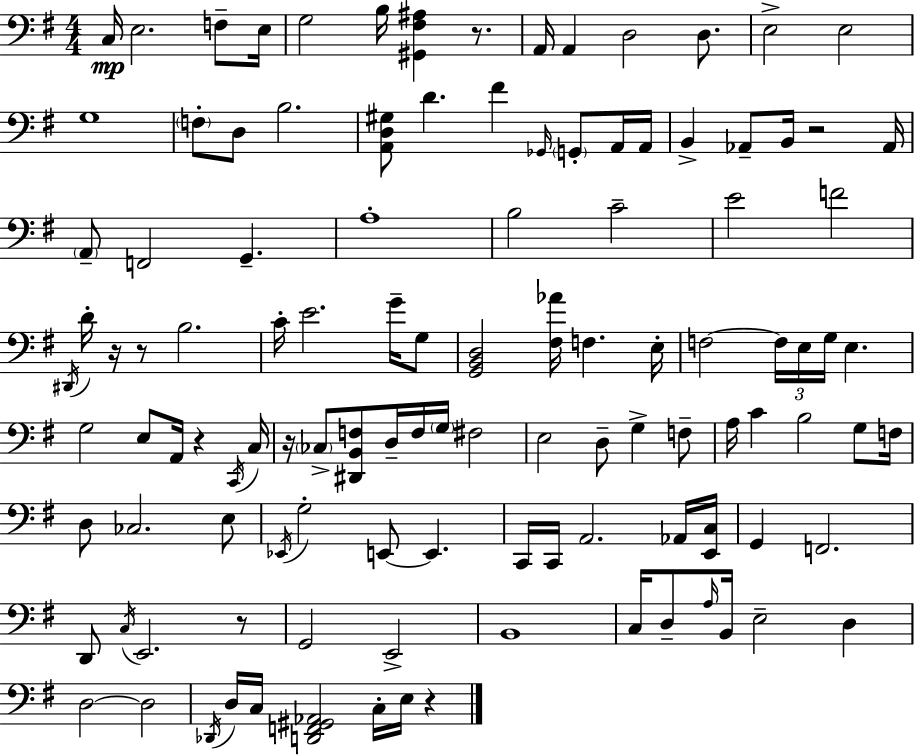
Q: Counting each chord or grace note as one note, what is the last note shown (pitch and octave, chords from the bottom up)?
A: E3